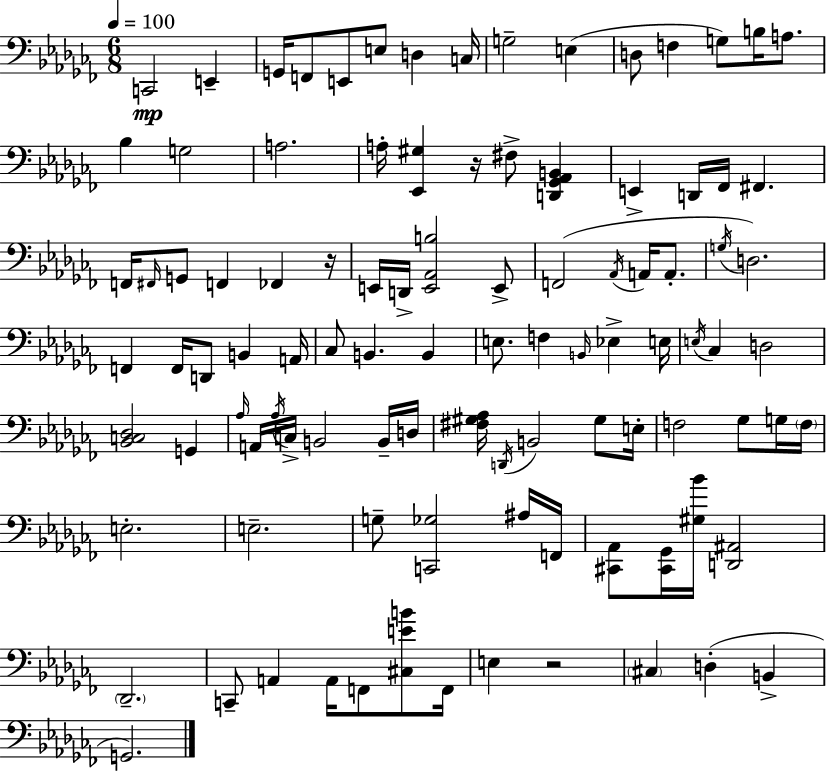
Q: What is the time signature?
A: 6/8